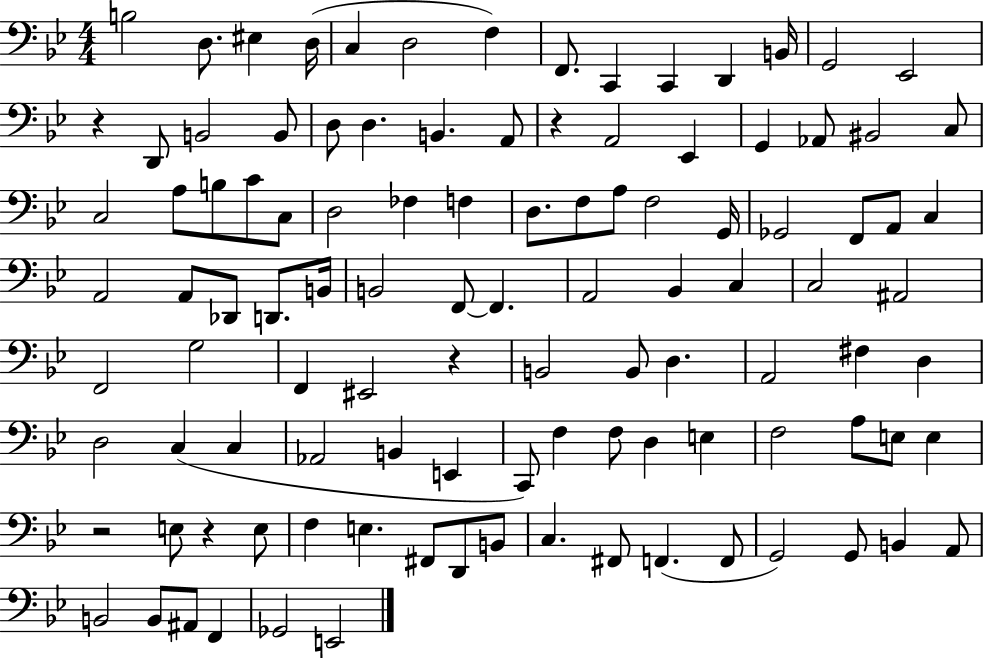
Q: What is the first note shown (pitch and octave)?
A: B3